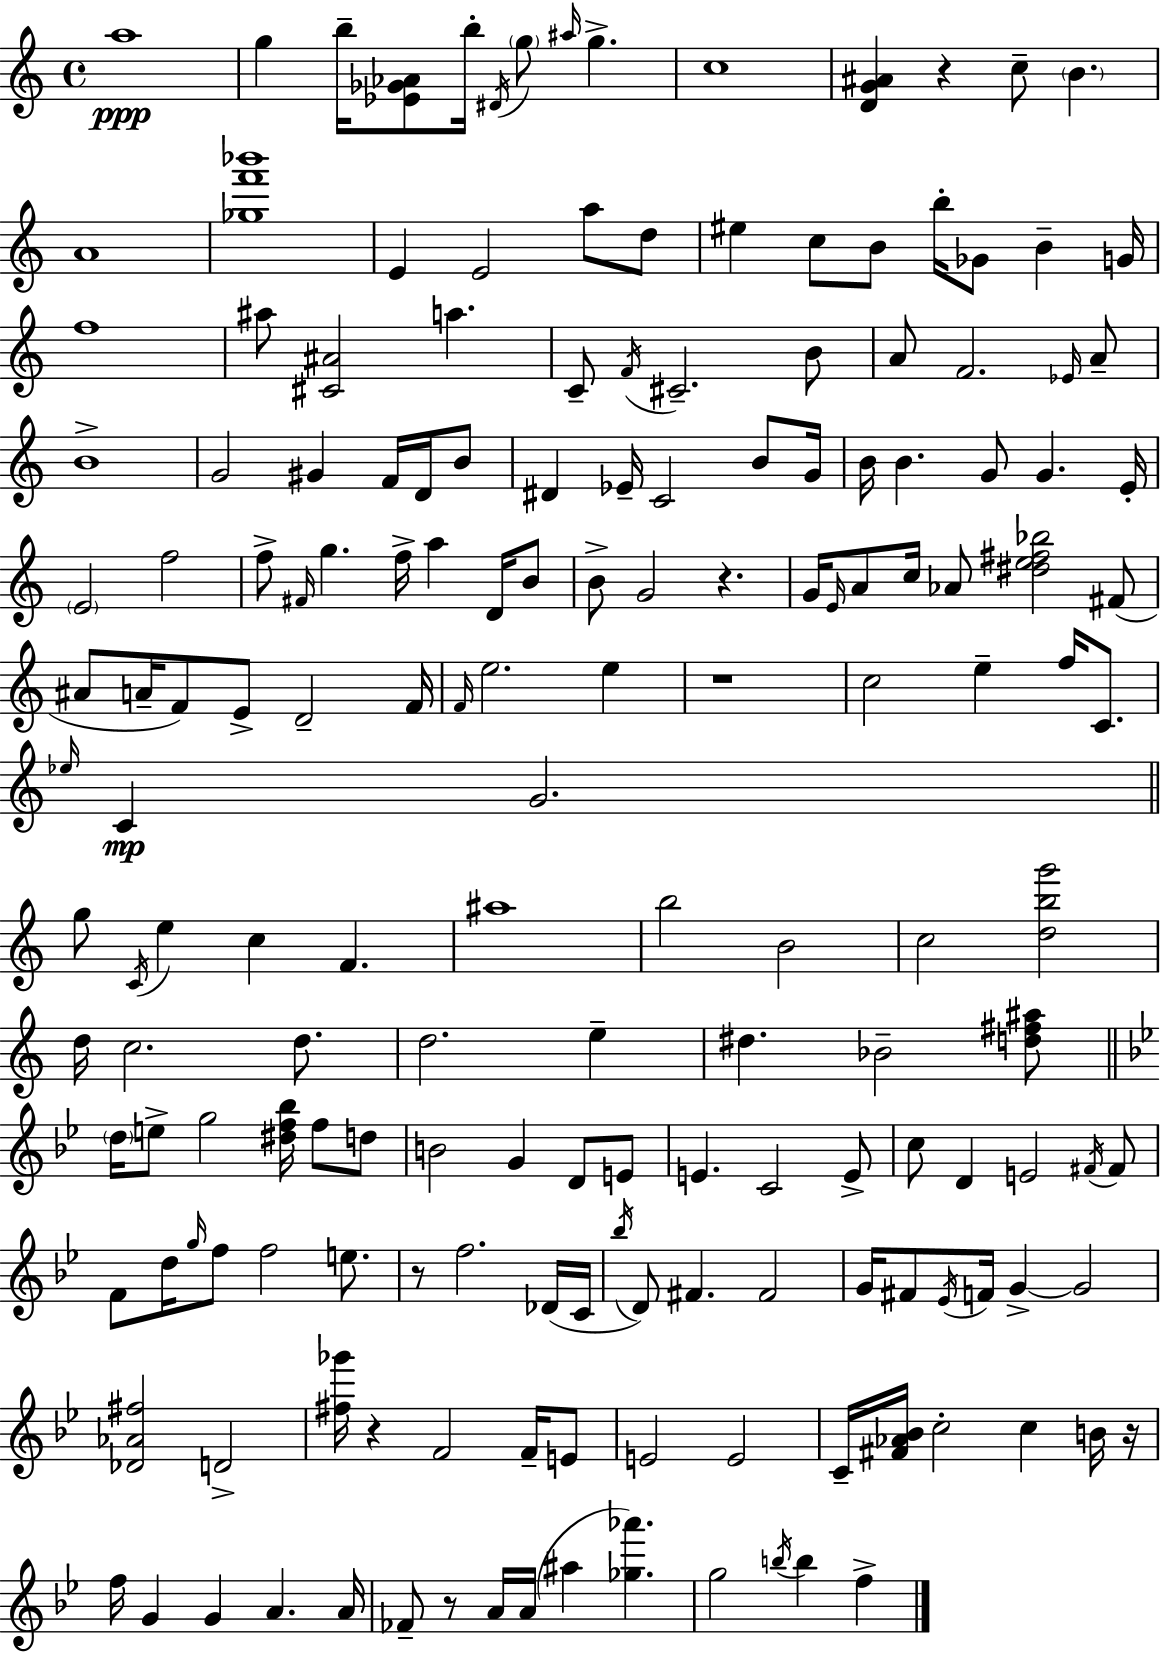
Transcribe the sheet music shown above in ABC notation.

X:1
T:
M:C
L:1/8
K:C
!ppp!a8 | g2 !tenuto!b/2 [_E_G_A] .b/2 {/^D/2} =g {^a/2} !accent!=g3 | c8 | [DG^A]2 z2 !tenuto!c B3 |
A8 | [_gf'_b']8 | E2 E4 a d | ^e2 c B .b/2 _G !tenuto!B2 =G/2 |
f8 | ^a [^C^A]4 =a3 | !tenuto!C {/F/2} !tenuto!^C6 B | A F6 {_E/2} !tenuto!A |
!accent!B8 | G4 ^G2 F/2 D/2 B | ^D2 !tenuto!_E/2 C4 B G/2 | B/2 B3 G G3 .E/2 |
E4 f4 | !accent!f {^F/2} g3 !accent!=f/2 a2 D/2 B | !accent!B G4 z3 | G/2 {E/2} A c/2 _A [^de^f_b]4 (^F |
^A !tenuto!=A/2 F) !accent!E !tenuto!D4 F/2 | {F/2} e6 e2 | z8 | c4 !tenuto!e2 f/2 C3/2 |
{_e/2} !mp!C2 G6 ||
K:C
g {/C/2} e2 c2 F3 | ^a8 | b4 B4 | c4 [dbg']4 |
d/2 c6 d3/2 | d6 !tenuto!e2 | ^d3 !tenuto!_B4 [=d^f^a] ||
K:Bb
d/2 !accent!=e g4 [^dfb]/2 f =d | =B4 G2 D =E | =E3 C4 !accent!=E | c D2 =E4 {/^F/2} ^F |
F d/2 {g/2} f f4 =e3/2 | z f6 (_D/2 C/2 | {/b/2} D) ^F3 ^F4 | G/2 ^F {/E/2} =F/2 !accent!G2- G4 |
[_D_A^f]4 !accent!=D4 | [^f_g']/2 z2 =F4 !tenuto!=F/2 =E | =E4 =E4 | !tenuto!C/2 [^F_AB]/2 .c4 c2 =B/2 z/2 |
f/2 G2 G2 A3 A/2 | !tenuto!_F z A/2 (A/2 ^a2 [_g_a']3) | g4 {/=b/2} =b2 !accent!f2 |]